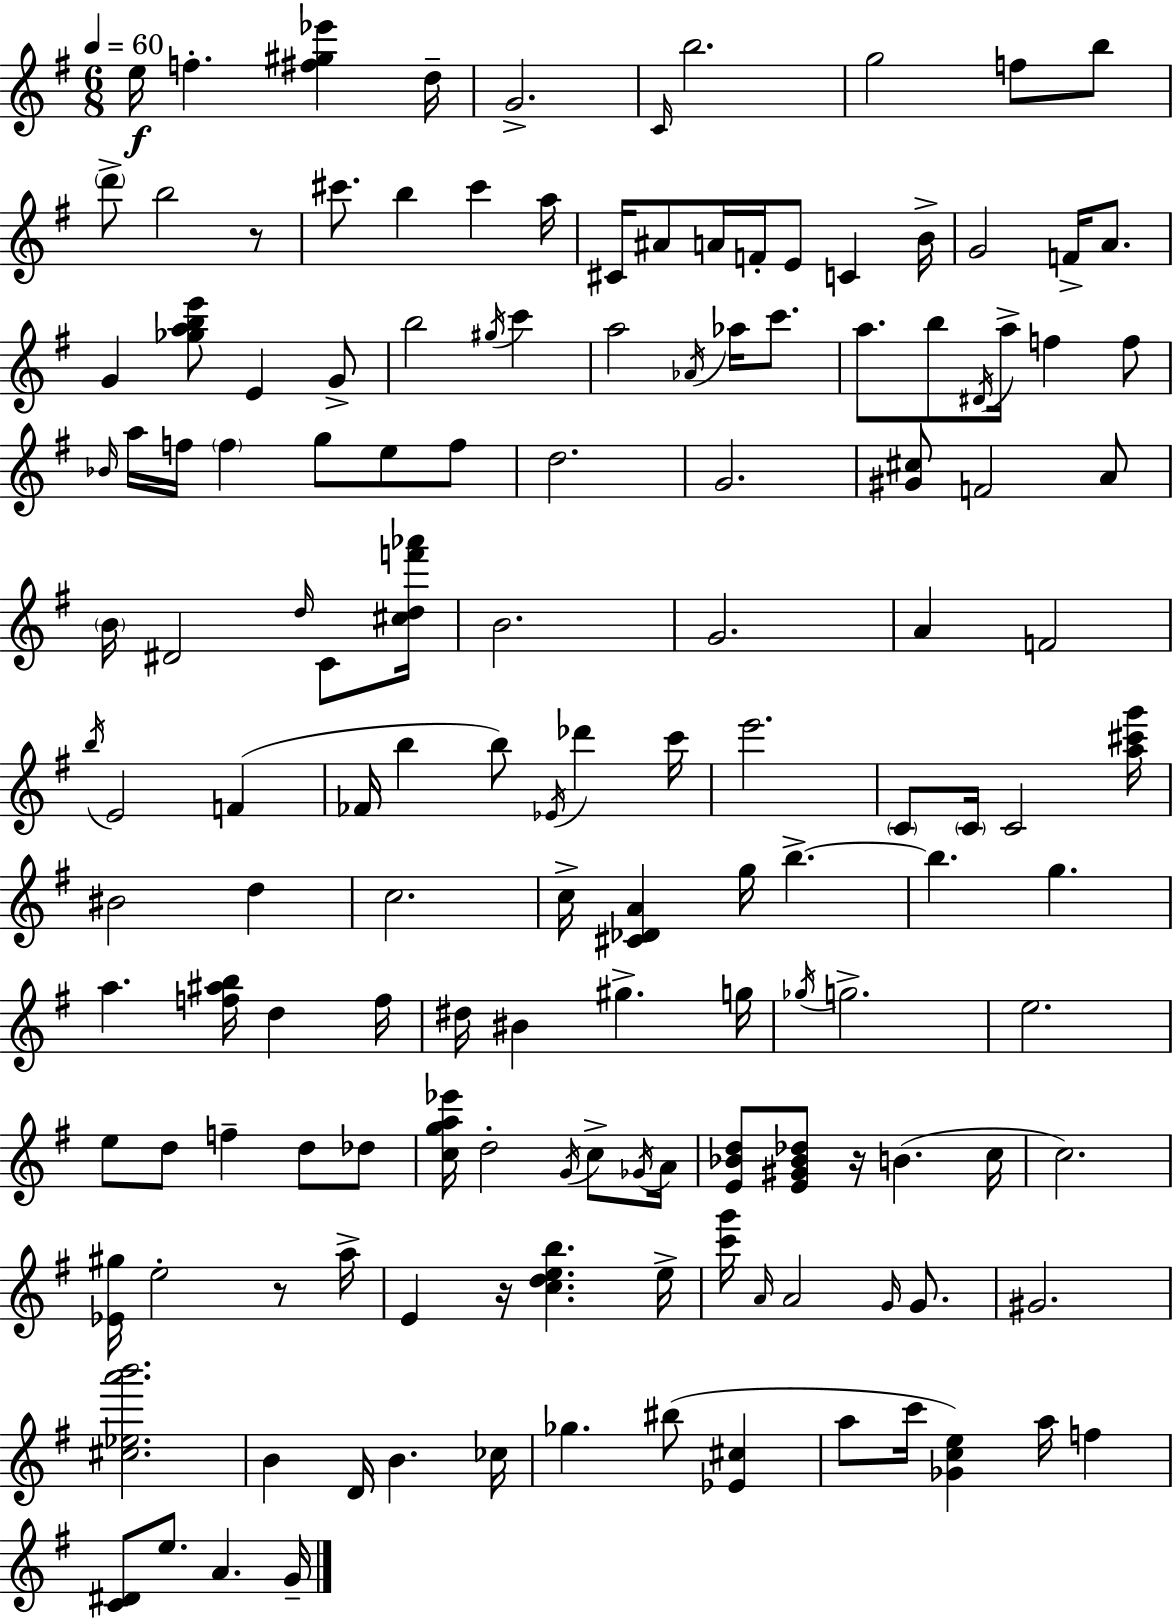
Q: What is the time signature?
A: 6/8